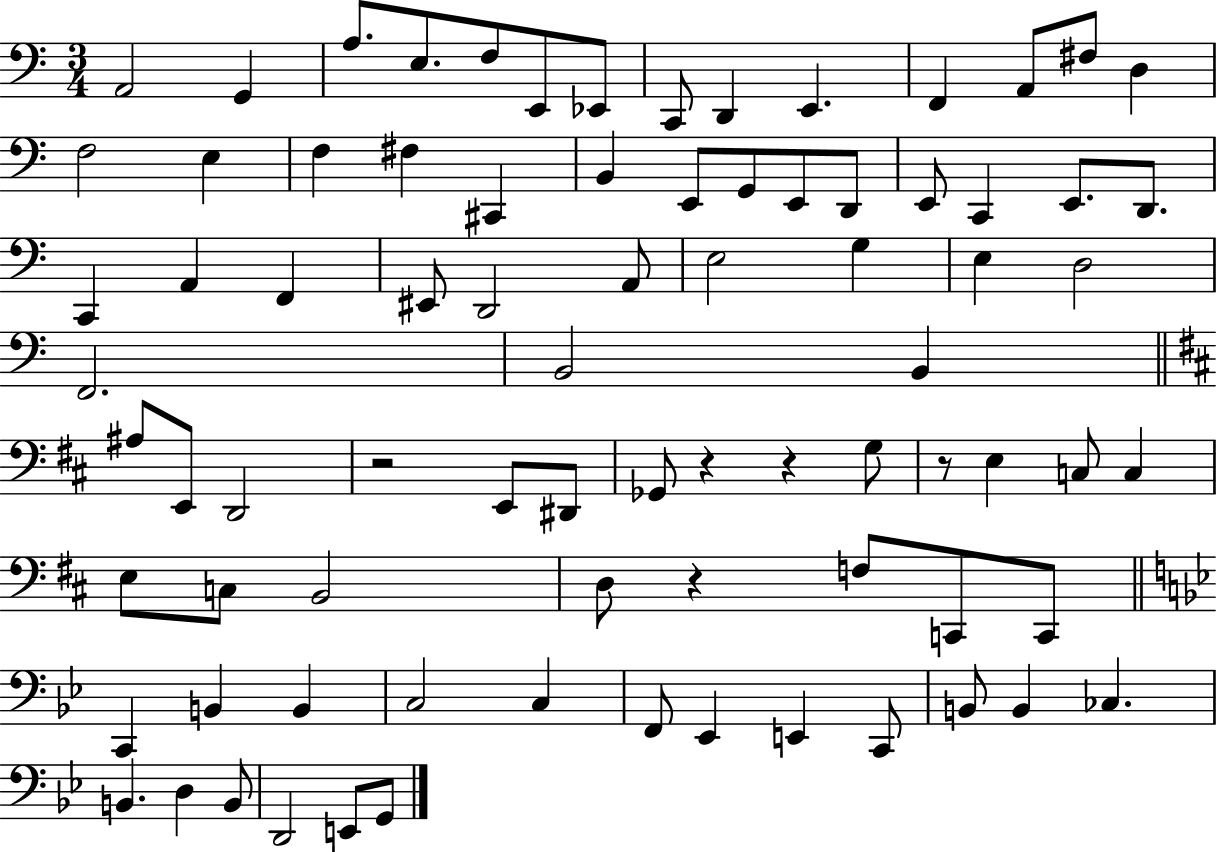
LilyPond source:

{
  \clef bass
  \numericTimeSignature
  \time 3/4
  \key c \major
  a,2 g,4 | a8. e8. f8 e,8 ees,8 | c,8 d,4 e,4. | f,4 a,8 fis8 d4 | \break f2 e4 | f4 fis4 cis,4 | b,4 e,8 g,8 e,8 d,8 | e,8 c,4 e,8. d,8. | \break c,4 a,4 f,4 | eis,8 d,2 a,8 | e2 g4 | e4 d2 | \break f,2. | b,2 b,4 | \bar "||" \break \key d \major ais8 e,8 d,2 | r2 e,8 dis,8 | ges,8 r4 r4 g8 | r8 e4 c8 c4 | \break e8 c8 b,2 | d8 r4 f8 c,8 c,8 | \bar "||" \break \key g \minor c,4 b,4 b,4 | c2 c4 | f,8 ees,4 e,4 c,8 | b,8 b,4 ces4. | \break b,4. d4 b,8 | d,2 e,8 g,8 | \bar "|."
}